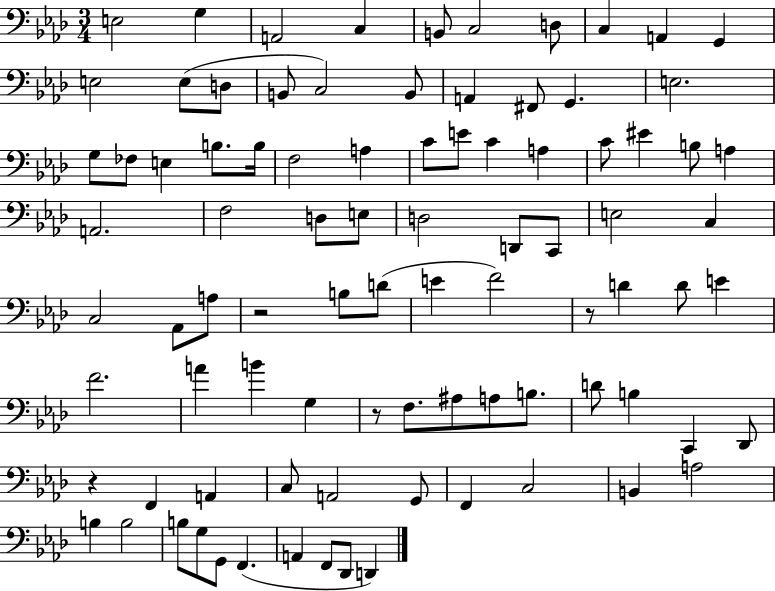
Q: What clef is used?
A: bass